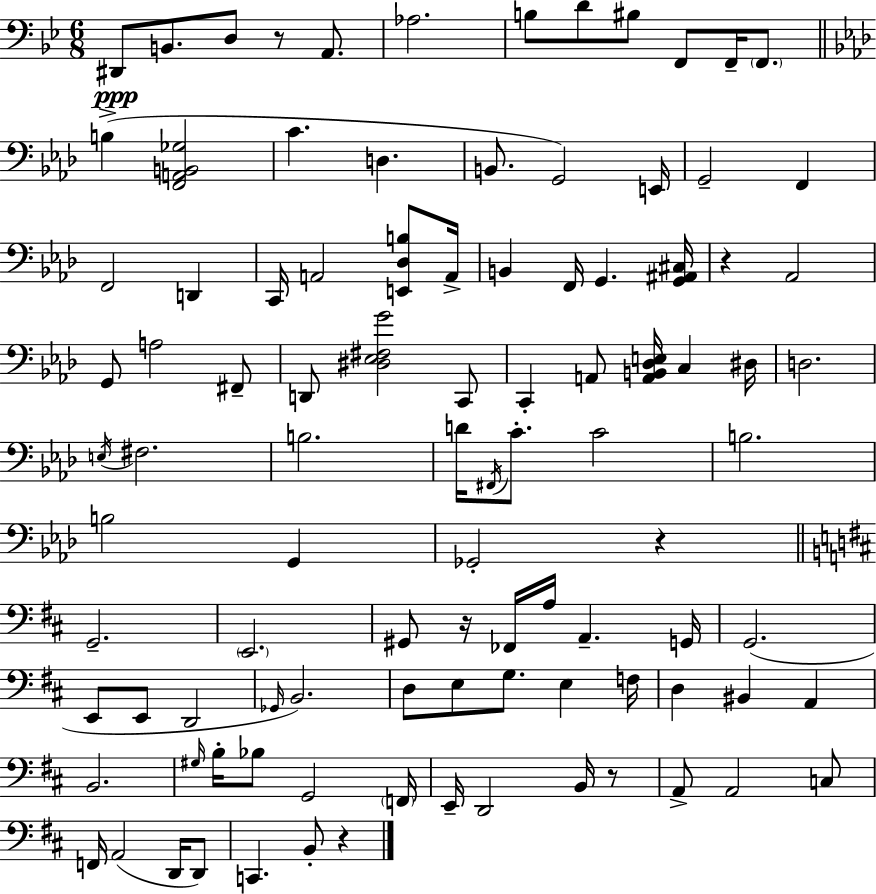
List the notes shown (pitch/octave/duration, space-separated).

D#2/e B2/e. D3/e R/e A2/e. Ab3/h. B3/e D4/e B#3/e F2/e F2/s F2/e. B3/q [F2,A2,B2,Gb3]/h C4/q. D3/q. B2/e. G2/h E2/s G2/h F2/q F2/h D2/q C2/s A2/h [E2,Db3,B3]/e A2/s B2/q F2/s G2/q. [G2,A#2,C#3]/s R/q Ab2/h G2/e A3/h F#2/e D2/e [D#3,Eb3,F#3,G4]/h C2/e C2/q A2/e [A2,B2,Db3,E3]/s C3/q D#3/s D3/h. {E3/s} F#3/h. B3/h. D4/s {F#2/s} C4/e. C4/h B3/h. B3/h G2/q Gb2/h R/q G2/h. E2/h. G#2/e R/s Fb2/s A3/s A2/q. G2/s G2/h. E2/e E2/e D2/h {Gb2/s} B2/h. D3/e E3/e G3/e. E3/q F3/s D3/q B#2/q A2/q B2/h. {G#3/s} B3/s Bb3/e G2/h F2/s E2/s D2/h B2/s R/e A2/e A2/h C3/e F2/s A2/h D2/s D2/e C2/q. B2/e R/q